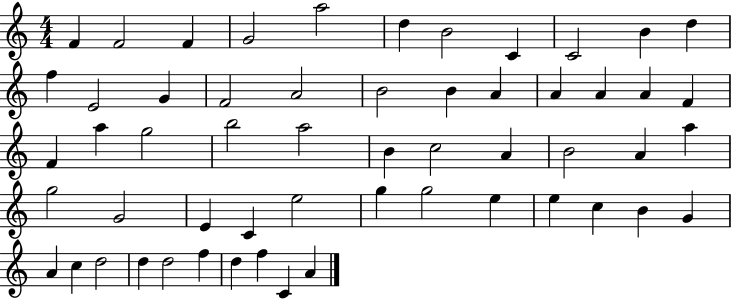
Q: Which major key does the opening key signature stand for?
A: C major